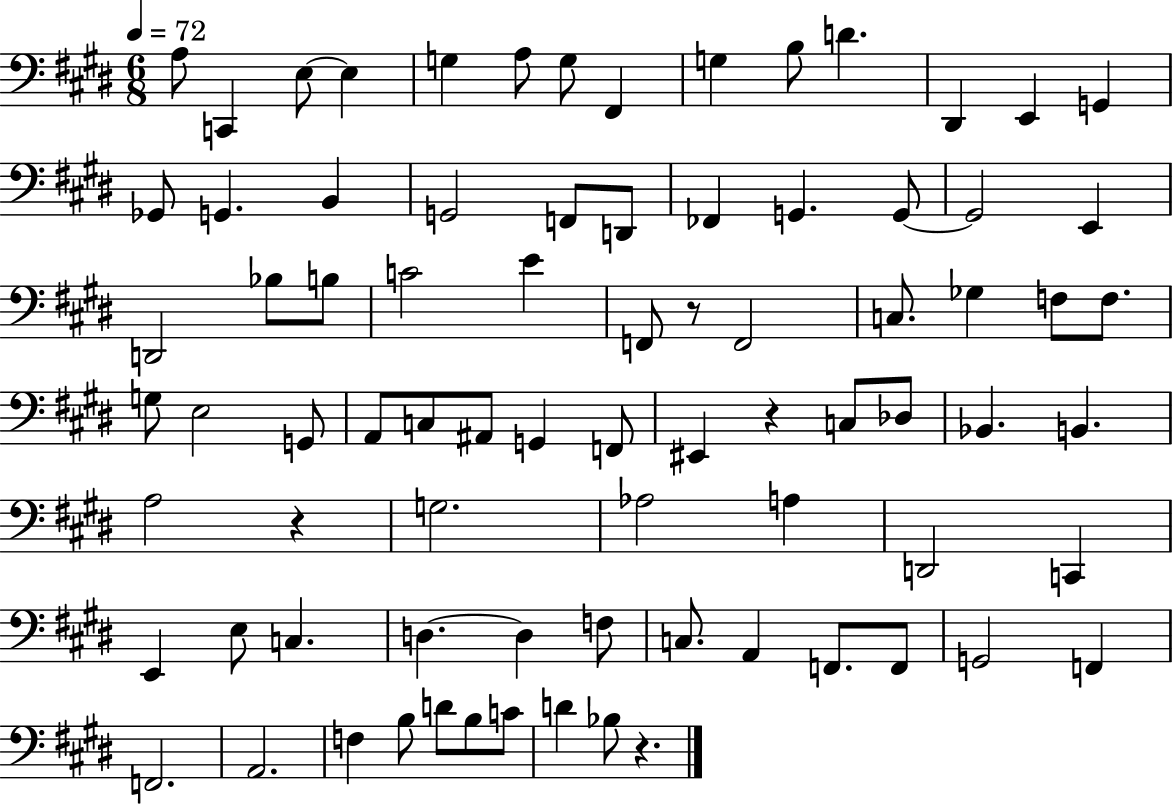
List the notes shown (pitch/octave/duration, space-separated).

A3/e C2/q E3/e E3/q G3/q A3/e G3/e F#2/q G3/q B3/e D4/q. D#2/q E2/q G2/q Gb2/e G2/q. B2/q G2/h F2/e D2/e Fb2/q G2/q. G2/e G2/h E2/q D2/h Bb3/e B3/e C4/h E4/q F2/e R/e F2/h C3/e. Gb3/q F3/e F3/e. G3/e E3/h G2/e A2/e C3/e A#2/e G2/q F2/e E#2/q R/q C3/e Db3/e Bb2/q. B2/q. A3/h R/q G3/h. Ab3/h A3/q D2/h C2/q E2/q E3/e C3/q. D3/q. D3/q F3/e C3/e. A2/q F2/e. F2/e G2/h F2/q F2/h. A2/h. F3/q B3/e D4/e B3/e C4/e D4/q Bb3/e R/q.